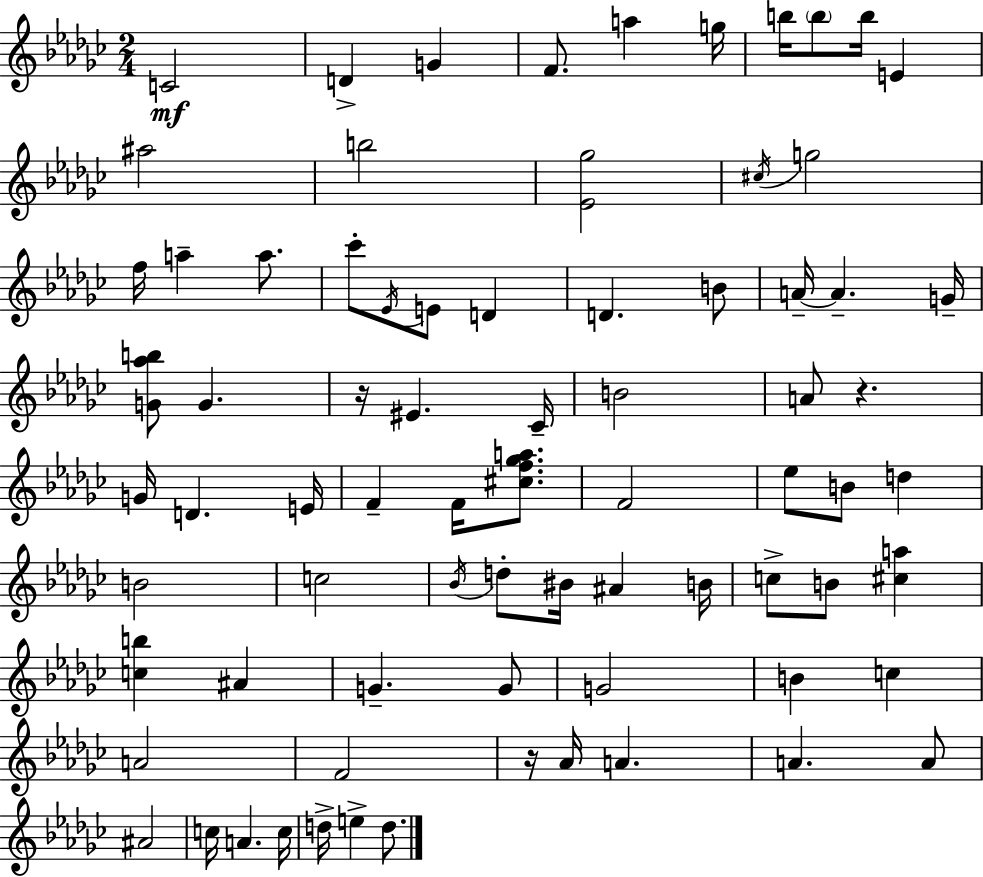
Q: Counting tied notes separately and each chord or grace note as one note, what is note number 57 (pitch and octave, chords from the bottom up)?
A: G4